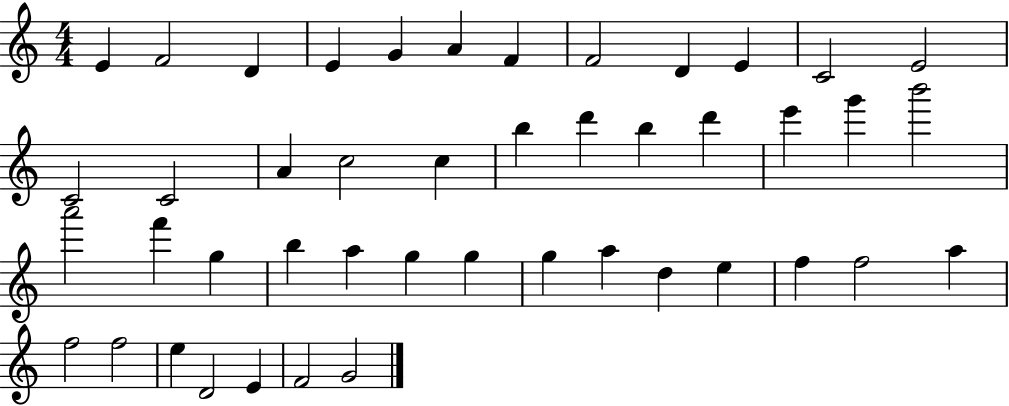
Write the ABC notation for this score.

X:1
T:
M:4/4
L:1/8
K:C
E2 F4 D2 | E2 G2 A2 F2 | F4 D2 E2 | C4 E4 |
C4 C4 | A2 c4 c2 | b2 d'2 b2 d'2 | e'2 g'2 b'4 |
a'4 f'2 g2 | b2 a2 g2 g2 | g2 a2 d2 e2 | f2 f4 a2 |
f4 f4 | e2 D4 E2 | F4 G4 |]